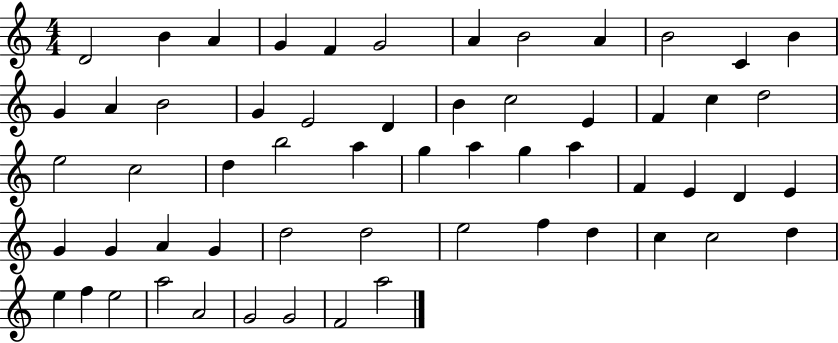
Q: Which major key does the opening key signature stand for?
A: C major